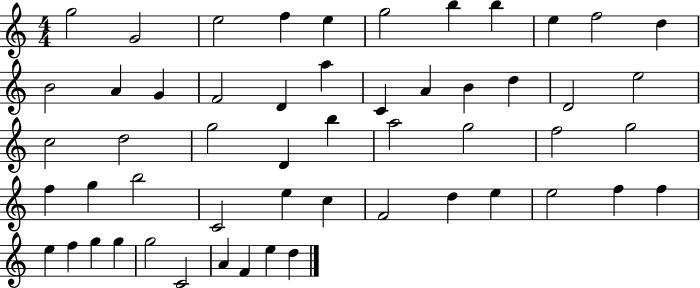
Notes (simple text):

G5/h G4/h E5/h F5/q E5/q G5/h B5/q B5/q E5/q F5/h D5/q B4/h A4/q G4/q F4/h D4/q A5/q C4/q A4/q B4/q D5/q D4/h E5/h C5/h D5/h G5/h D4/q B5/q A5/h G5/h F5/h G5/h F5/q G5/q B5/h C4/h E5/q C5/q F4/h D5/q E5/q E5/h F5/q F5/q E5/q F5/q G5/q G5/q G5/h C4/h A4/q F4/q E5/q D5/q